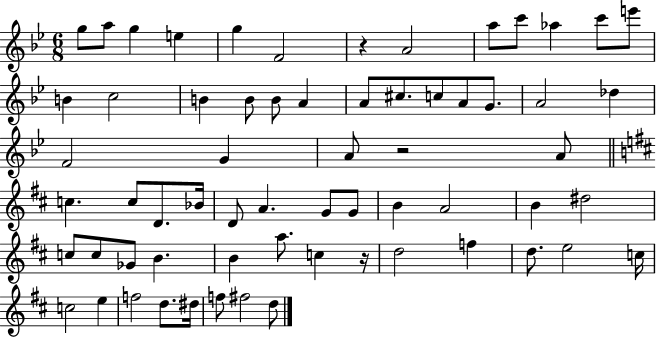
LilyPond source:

{
  \clef treble
  \numericTimeSignature
  \time 6/8
  \key bes \major
  g''8 a''8 g''4 e''4 | g''4 f'2 | r4 a'2 | a''8 c'''8 aes''4 c'''8 e'''8 | \break b'4 c''2 | b'4 b'8 b'8 a'4 | a'8 cis''8. c''8 a'8 g'8. | a'2 des''4 | \break f'2 g'4 | a'8 r2 a'8 | \bar "||" \break \key d \major c''4. c''8 d'8. bes'16 | d'8 a'4. g'8 g'8 | b'4 a'2 | b'4 dis''2 | \break c''8 c''8 ges'8 b'4. | b'4 a''8. c''4 r16 | d''2 f''4 | d''8. e''2 c''16 | \break c''2 e''4 | f''2 d''8. dis''16 | f''8 fis''2 d''8 | \bar "|."
}